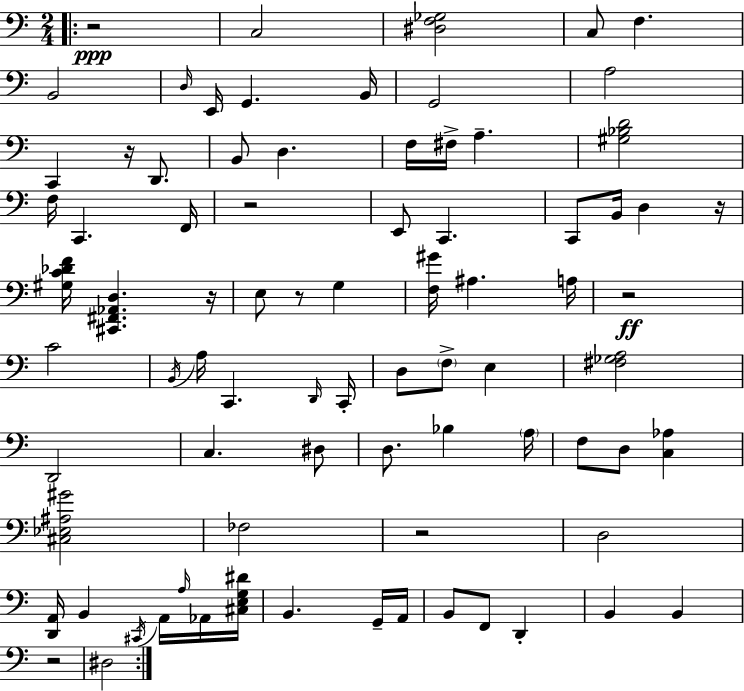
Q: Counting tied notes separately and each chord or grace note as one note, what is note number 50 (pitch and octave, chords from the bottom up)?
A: A3